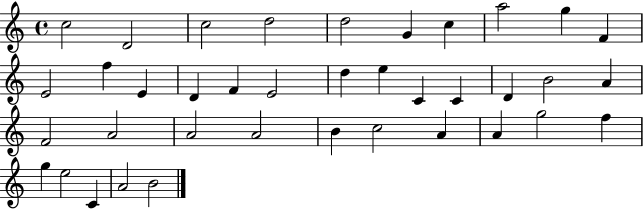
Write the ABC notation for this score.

X:1
T:
M:C
L:1/8
K:C
c4 D4 | c4 d4 | d4 G2 c2 | a4 g2 F2 |
E4 f2 E2 | D2 F2 E4 | d2 e2 C2 C2 | D2 B4 A2 |
F4 A4 | A4 A4 | B2 c4 A2 | A2 g4 f2 |
g2 e4 C2 | A4 B4 |]